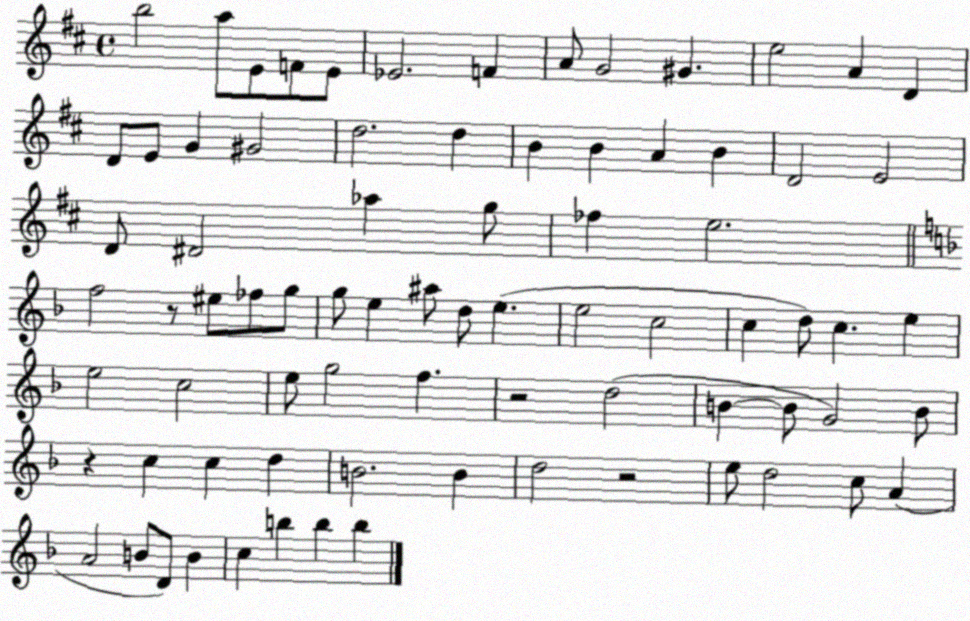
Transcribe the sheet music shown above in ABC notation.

X:1
T:
M:C
L:1/8
K:D
b4 a E =F E | _E6 =F2 | A G4 ^G3 | e4 A2 D2 |
D E G2 ^G4 | d6 d2 | B2 B2 A2 B2 | D4 E4 |
D ^D4 _a2 g | _f2 e6 ||
K:F
f4 z ^e _f g | g e2 ^a d (e3 | e4 c4 | c2 d) c3 e2 |
e4 c4 | e g4 f3 | z4 (d4 | =B2- =B G4) =B |
z2 c2 c2 d2 | =B6 =B2 | d4 z4 | e d4 c (A2 |
A4 =B D) =B2 | c2 =b2 =b2 =b2 |]